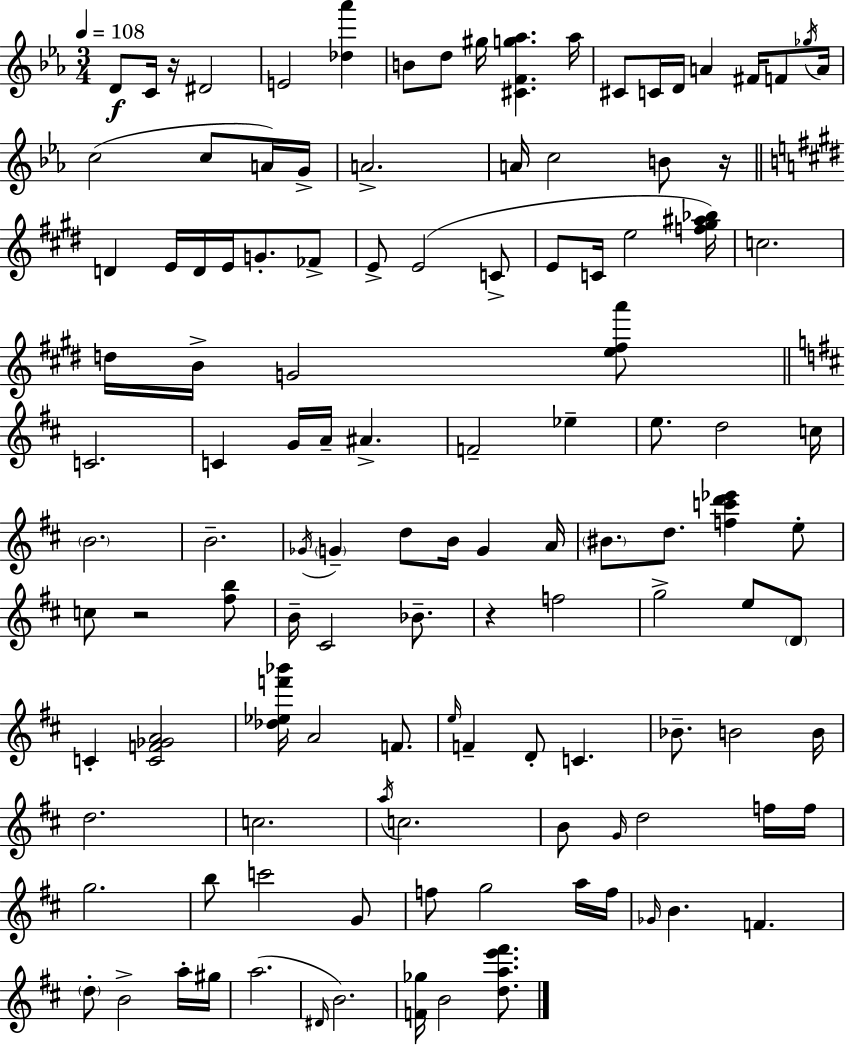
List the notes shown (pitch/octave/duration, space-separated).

D4/e C4/s R/s D#4/h E4/h [Db5,Ab6]/q B4/e D5/e G#5/s [C#4,F4,G5,Ab5]/q. Ab5/s C#4/e C4/s D4/s A4/q F#4/s F4/e {Gb5/s} A4/s C5/h C5/e A4/s G4/s A4/h. A4/s C5/h B4/e R/s D4/q E4/s D4/s E4/s G4/e. Fb4/e E4/e E4/h C4/e E4/e C4/s E5/h [F5,G#5,A#5,Bb5]/s C5/h. D5/s B4/s G4/h [E5,F#5,A6]/e C4/h. C4/q G4/s A4/s A#4/q. F4/h Eb5/q E5/e. D5/h C5/s B4/h. B4/h. {Gb4/s} G4/q D5/e B4/s G4/q A4/s B#4/e. D5/e. [F5,C6,D6,Eb6]/q E5/e C5/e R/h [F#5,B5]/e B4/s C#4/h Bb4/e. R/q F5/h G5/h E5/e D4/e C4/q [C4,F4,Gb4,A4]/h [Db5,Eb5,F6,Bb6]/s A4/h F4/e. {E5/s} F4/q D4/e C4/q. Bb4/e. B4/h B4/s D5/h. C5/h. {A5/s} C5/h. B4/e {G4/s} D5/h F5/s F5/s G5/h. B5/e C6/h G4/e F5/e G5/h A5/s F5/s {Gb4/s} B4/q. F4/q. D5/e B4/h A5/s G#5/s A5/h. {D#4/s} B4/h. [F4,Gb5]/s B4/h [D5,A5,E6,F#6]/e.